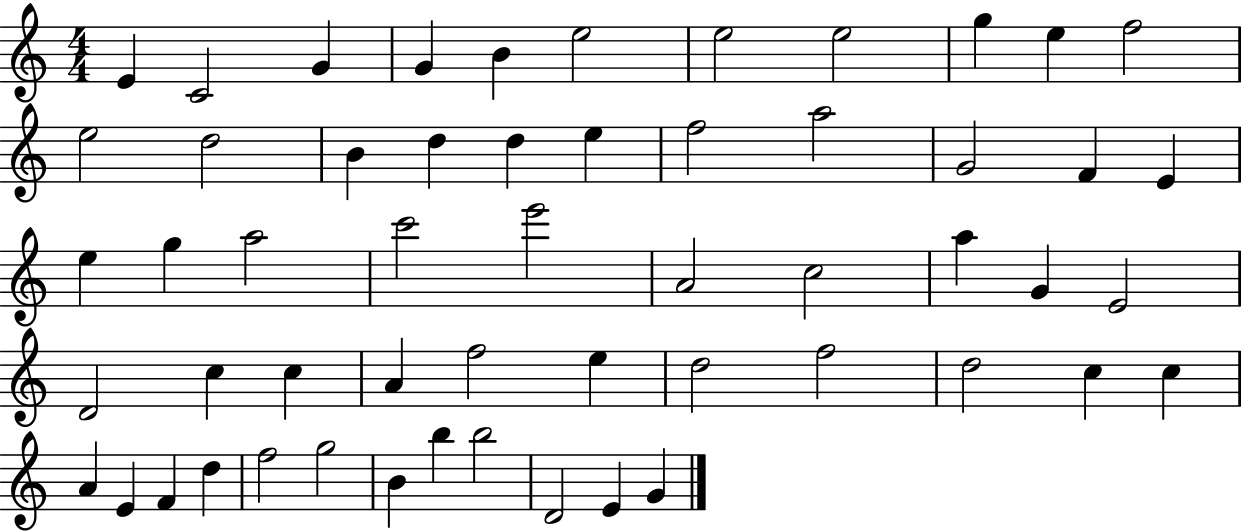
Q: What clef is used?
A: treble